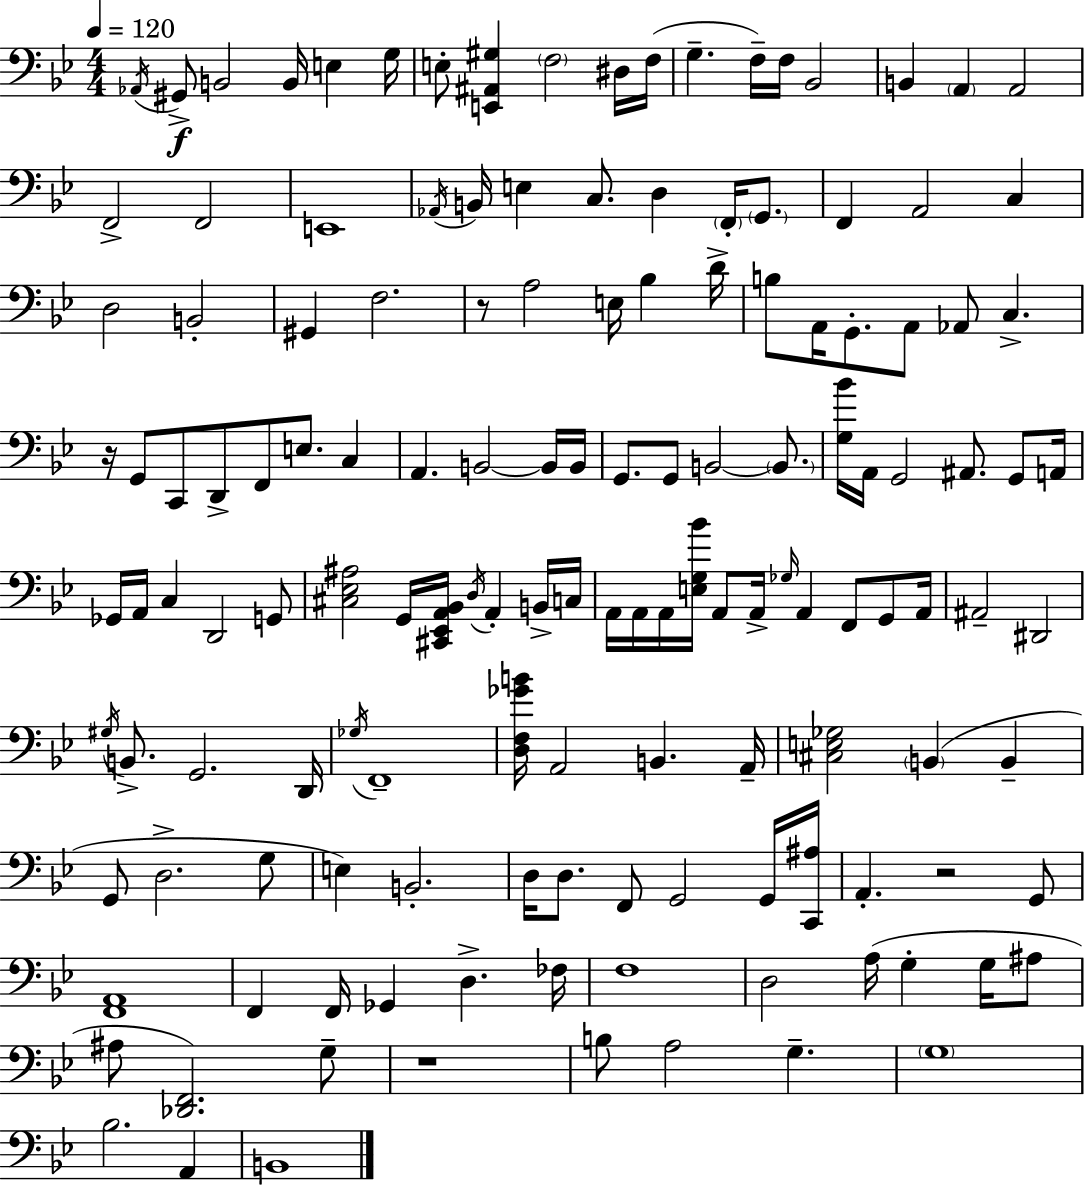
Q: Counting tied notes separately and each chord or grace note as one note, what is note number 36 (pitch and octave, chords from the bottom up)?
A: A3